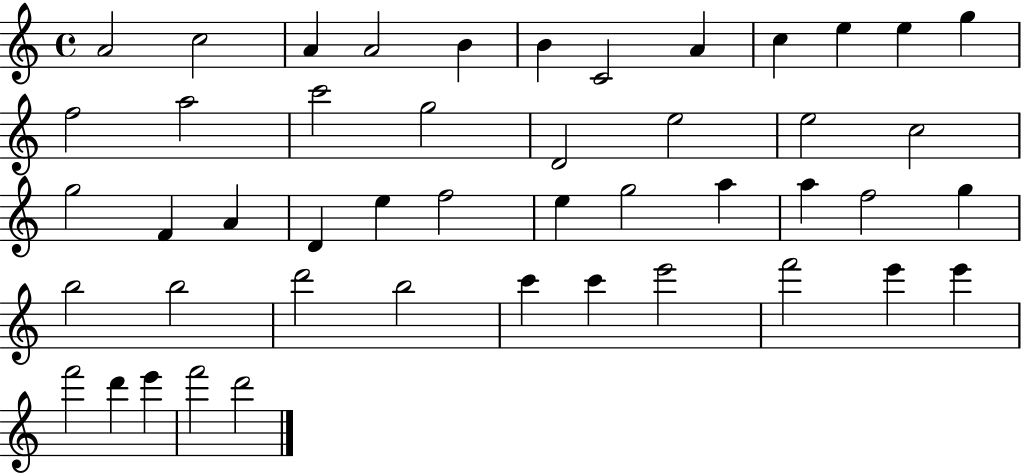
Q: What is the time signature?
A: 4/4